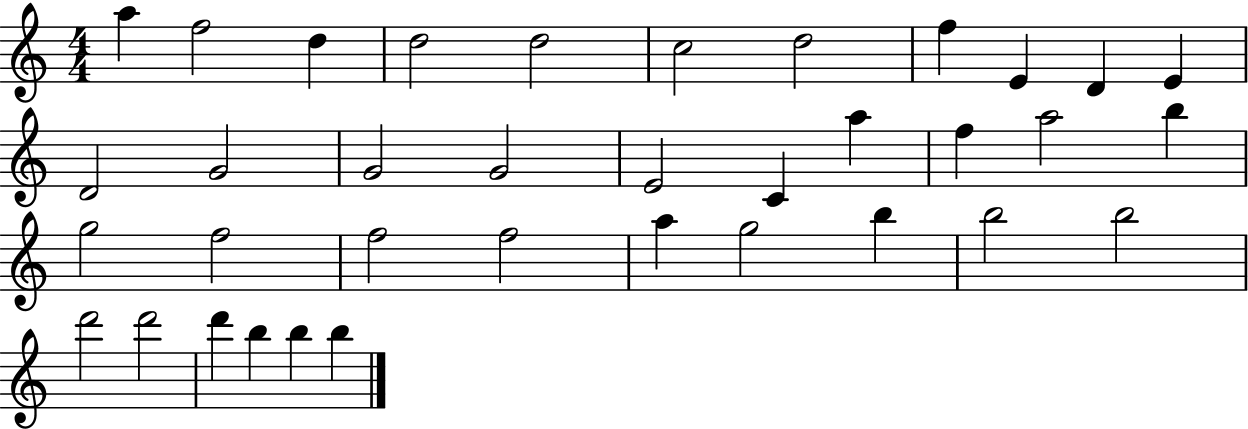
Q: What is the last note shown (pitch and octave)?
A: B5